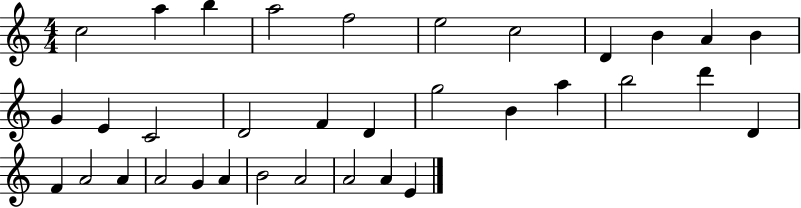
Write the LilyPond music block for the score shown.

{
  \clef treble
  \numericTimeSignature
  \time 4/4
  \key c \major
  c''2 a''4 b''4 | a''2 f''2 | e''2 c''2 | d'4 b'4 a'4 b'4 | \break g'4 e'4 c'2 | d'2 f'4 d'4 | g''2 b'4 a''4 | b''2 d'''4 d'4 | \break f'4 a'2 a'4 | a'2 g'4 a'4 | b'2 a'2 | a'2 a'4 e'4 | \break \bar "|."
}